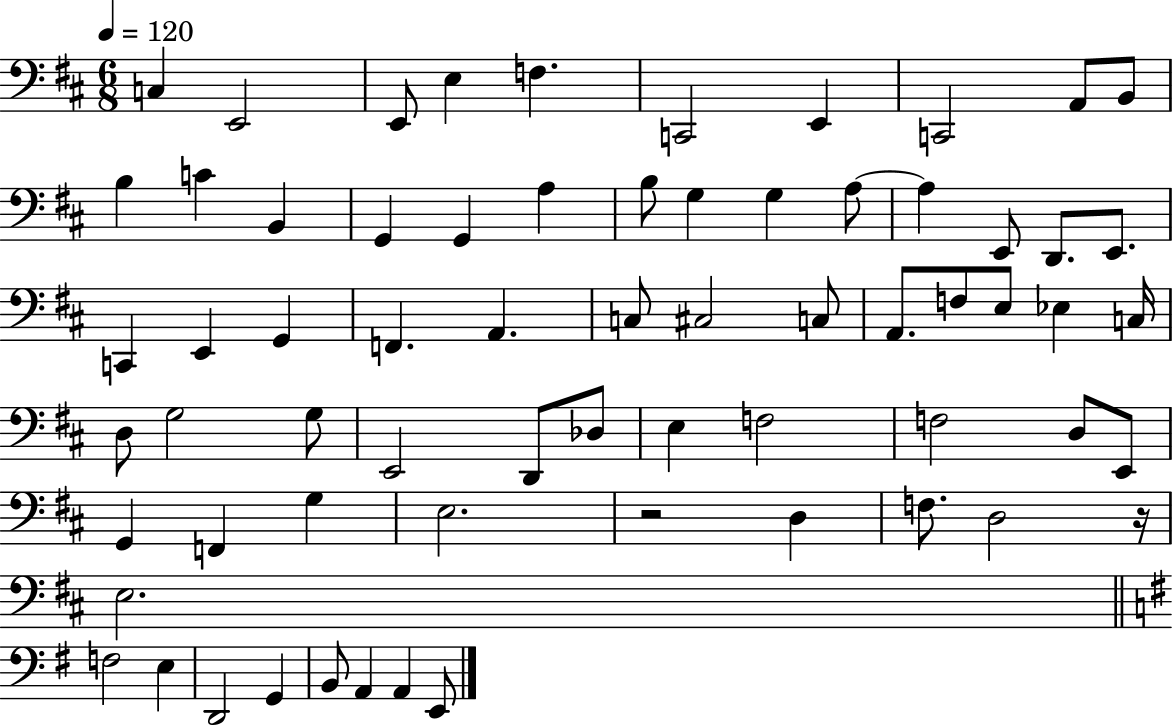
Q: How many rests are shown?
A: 2